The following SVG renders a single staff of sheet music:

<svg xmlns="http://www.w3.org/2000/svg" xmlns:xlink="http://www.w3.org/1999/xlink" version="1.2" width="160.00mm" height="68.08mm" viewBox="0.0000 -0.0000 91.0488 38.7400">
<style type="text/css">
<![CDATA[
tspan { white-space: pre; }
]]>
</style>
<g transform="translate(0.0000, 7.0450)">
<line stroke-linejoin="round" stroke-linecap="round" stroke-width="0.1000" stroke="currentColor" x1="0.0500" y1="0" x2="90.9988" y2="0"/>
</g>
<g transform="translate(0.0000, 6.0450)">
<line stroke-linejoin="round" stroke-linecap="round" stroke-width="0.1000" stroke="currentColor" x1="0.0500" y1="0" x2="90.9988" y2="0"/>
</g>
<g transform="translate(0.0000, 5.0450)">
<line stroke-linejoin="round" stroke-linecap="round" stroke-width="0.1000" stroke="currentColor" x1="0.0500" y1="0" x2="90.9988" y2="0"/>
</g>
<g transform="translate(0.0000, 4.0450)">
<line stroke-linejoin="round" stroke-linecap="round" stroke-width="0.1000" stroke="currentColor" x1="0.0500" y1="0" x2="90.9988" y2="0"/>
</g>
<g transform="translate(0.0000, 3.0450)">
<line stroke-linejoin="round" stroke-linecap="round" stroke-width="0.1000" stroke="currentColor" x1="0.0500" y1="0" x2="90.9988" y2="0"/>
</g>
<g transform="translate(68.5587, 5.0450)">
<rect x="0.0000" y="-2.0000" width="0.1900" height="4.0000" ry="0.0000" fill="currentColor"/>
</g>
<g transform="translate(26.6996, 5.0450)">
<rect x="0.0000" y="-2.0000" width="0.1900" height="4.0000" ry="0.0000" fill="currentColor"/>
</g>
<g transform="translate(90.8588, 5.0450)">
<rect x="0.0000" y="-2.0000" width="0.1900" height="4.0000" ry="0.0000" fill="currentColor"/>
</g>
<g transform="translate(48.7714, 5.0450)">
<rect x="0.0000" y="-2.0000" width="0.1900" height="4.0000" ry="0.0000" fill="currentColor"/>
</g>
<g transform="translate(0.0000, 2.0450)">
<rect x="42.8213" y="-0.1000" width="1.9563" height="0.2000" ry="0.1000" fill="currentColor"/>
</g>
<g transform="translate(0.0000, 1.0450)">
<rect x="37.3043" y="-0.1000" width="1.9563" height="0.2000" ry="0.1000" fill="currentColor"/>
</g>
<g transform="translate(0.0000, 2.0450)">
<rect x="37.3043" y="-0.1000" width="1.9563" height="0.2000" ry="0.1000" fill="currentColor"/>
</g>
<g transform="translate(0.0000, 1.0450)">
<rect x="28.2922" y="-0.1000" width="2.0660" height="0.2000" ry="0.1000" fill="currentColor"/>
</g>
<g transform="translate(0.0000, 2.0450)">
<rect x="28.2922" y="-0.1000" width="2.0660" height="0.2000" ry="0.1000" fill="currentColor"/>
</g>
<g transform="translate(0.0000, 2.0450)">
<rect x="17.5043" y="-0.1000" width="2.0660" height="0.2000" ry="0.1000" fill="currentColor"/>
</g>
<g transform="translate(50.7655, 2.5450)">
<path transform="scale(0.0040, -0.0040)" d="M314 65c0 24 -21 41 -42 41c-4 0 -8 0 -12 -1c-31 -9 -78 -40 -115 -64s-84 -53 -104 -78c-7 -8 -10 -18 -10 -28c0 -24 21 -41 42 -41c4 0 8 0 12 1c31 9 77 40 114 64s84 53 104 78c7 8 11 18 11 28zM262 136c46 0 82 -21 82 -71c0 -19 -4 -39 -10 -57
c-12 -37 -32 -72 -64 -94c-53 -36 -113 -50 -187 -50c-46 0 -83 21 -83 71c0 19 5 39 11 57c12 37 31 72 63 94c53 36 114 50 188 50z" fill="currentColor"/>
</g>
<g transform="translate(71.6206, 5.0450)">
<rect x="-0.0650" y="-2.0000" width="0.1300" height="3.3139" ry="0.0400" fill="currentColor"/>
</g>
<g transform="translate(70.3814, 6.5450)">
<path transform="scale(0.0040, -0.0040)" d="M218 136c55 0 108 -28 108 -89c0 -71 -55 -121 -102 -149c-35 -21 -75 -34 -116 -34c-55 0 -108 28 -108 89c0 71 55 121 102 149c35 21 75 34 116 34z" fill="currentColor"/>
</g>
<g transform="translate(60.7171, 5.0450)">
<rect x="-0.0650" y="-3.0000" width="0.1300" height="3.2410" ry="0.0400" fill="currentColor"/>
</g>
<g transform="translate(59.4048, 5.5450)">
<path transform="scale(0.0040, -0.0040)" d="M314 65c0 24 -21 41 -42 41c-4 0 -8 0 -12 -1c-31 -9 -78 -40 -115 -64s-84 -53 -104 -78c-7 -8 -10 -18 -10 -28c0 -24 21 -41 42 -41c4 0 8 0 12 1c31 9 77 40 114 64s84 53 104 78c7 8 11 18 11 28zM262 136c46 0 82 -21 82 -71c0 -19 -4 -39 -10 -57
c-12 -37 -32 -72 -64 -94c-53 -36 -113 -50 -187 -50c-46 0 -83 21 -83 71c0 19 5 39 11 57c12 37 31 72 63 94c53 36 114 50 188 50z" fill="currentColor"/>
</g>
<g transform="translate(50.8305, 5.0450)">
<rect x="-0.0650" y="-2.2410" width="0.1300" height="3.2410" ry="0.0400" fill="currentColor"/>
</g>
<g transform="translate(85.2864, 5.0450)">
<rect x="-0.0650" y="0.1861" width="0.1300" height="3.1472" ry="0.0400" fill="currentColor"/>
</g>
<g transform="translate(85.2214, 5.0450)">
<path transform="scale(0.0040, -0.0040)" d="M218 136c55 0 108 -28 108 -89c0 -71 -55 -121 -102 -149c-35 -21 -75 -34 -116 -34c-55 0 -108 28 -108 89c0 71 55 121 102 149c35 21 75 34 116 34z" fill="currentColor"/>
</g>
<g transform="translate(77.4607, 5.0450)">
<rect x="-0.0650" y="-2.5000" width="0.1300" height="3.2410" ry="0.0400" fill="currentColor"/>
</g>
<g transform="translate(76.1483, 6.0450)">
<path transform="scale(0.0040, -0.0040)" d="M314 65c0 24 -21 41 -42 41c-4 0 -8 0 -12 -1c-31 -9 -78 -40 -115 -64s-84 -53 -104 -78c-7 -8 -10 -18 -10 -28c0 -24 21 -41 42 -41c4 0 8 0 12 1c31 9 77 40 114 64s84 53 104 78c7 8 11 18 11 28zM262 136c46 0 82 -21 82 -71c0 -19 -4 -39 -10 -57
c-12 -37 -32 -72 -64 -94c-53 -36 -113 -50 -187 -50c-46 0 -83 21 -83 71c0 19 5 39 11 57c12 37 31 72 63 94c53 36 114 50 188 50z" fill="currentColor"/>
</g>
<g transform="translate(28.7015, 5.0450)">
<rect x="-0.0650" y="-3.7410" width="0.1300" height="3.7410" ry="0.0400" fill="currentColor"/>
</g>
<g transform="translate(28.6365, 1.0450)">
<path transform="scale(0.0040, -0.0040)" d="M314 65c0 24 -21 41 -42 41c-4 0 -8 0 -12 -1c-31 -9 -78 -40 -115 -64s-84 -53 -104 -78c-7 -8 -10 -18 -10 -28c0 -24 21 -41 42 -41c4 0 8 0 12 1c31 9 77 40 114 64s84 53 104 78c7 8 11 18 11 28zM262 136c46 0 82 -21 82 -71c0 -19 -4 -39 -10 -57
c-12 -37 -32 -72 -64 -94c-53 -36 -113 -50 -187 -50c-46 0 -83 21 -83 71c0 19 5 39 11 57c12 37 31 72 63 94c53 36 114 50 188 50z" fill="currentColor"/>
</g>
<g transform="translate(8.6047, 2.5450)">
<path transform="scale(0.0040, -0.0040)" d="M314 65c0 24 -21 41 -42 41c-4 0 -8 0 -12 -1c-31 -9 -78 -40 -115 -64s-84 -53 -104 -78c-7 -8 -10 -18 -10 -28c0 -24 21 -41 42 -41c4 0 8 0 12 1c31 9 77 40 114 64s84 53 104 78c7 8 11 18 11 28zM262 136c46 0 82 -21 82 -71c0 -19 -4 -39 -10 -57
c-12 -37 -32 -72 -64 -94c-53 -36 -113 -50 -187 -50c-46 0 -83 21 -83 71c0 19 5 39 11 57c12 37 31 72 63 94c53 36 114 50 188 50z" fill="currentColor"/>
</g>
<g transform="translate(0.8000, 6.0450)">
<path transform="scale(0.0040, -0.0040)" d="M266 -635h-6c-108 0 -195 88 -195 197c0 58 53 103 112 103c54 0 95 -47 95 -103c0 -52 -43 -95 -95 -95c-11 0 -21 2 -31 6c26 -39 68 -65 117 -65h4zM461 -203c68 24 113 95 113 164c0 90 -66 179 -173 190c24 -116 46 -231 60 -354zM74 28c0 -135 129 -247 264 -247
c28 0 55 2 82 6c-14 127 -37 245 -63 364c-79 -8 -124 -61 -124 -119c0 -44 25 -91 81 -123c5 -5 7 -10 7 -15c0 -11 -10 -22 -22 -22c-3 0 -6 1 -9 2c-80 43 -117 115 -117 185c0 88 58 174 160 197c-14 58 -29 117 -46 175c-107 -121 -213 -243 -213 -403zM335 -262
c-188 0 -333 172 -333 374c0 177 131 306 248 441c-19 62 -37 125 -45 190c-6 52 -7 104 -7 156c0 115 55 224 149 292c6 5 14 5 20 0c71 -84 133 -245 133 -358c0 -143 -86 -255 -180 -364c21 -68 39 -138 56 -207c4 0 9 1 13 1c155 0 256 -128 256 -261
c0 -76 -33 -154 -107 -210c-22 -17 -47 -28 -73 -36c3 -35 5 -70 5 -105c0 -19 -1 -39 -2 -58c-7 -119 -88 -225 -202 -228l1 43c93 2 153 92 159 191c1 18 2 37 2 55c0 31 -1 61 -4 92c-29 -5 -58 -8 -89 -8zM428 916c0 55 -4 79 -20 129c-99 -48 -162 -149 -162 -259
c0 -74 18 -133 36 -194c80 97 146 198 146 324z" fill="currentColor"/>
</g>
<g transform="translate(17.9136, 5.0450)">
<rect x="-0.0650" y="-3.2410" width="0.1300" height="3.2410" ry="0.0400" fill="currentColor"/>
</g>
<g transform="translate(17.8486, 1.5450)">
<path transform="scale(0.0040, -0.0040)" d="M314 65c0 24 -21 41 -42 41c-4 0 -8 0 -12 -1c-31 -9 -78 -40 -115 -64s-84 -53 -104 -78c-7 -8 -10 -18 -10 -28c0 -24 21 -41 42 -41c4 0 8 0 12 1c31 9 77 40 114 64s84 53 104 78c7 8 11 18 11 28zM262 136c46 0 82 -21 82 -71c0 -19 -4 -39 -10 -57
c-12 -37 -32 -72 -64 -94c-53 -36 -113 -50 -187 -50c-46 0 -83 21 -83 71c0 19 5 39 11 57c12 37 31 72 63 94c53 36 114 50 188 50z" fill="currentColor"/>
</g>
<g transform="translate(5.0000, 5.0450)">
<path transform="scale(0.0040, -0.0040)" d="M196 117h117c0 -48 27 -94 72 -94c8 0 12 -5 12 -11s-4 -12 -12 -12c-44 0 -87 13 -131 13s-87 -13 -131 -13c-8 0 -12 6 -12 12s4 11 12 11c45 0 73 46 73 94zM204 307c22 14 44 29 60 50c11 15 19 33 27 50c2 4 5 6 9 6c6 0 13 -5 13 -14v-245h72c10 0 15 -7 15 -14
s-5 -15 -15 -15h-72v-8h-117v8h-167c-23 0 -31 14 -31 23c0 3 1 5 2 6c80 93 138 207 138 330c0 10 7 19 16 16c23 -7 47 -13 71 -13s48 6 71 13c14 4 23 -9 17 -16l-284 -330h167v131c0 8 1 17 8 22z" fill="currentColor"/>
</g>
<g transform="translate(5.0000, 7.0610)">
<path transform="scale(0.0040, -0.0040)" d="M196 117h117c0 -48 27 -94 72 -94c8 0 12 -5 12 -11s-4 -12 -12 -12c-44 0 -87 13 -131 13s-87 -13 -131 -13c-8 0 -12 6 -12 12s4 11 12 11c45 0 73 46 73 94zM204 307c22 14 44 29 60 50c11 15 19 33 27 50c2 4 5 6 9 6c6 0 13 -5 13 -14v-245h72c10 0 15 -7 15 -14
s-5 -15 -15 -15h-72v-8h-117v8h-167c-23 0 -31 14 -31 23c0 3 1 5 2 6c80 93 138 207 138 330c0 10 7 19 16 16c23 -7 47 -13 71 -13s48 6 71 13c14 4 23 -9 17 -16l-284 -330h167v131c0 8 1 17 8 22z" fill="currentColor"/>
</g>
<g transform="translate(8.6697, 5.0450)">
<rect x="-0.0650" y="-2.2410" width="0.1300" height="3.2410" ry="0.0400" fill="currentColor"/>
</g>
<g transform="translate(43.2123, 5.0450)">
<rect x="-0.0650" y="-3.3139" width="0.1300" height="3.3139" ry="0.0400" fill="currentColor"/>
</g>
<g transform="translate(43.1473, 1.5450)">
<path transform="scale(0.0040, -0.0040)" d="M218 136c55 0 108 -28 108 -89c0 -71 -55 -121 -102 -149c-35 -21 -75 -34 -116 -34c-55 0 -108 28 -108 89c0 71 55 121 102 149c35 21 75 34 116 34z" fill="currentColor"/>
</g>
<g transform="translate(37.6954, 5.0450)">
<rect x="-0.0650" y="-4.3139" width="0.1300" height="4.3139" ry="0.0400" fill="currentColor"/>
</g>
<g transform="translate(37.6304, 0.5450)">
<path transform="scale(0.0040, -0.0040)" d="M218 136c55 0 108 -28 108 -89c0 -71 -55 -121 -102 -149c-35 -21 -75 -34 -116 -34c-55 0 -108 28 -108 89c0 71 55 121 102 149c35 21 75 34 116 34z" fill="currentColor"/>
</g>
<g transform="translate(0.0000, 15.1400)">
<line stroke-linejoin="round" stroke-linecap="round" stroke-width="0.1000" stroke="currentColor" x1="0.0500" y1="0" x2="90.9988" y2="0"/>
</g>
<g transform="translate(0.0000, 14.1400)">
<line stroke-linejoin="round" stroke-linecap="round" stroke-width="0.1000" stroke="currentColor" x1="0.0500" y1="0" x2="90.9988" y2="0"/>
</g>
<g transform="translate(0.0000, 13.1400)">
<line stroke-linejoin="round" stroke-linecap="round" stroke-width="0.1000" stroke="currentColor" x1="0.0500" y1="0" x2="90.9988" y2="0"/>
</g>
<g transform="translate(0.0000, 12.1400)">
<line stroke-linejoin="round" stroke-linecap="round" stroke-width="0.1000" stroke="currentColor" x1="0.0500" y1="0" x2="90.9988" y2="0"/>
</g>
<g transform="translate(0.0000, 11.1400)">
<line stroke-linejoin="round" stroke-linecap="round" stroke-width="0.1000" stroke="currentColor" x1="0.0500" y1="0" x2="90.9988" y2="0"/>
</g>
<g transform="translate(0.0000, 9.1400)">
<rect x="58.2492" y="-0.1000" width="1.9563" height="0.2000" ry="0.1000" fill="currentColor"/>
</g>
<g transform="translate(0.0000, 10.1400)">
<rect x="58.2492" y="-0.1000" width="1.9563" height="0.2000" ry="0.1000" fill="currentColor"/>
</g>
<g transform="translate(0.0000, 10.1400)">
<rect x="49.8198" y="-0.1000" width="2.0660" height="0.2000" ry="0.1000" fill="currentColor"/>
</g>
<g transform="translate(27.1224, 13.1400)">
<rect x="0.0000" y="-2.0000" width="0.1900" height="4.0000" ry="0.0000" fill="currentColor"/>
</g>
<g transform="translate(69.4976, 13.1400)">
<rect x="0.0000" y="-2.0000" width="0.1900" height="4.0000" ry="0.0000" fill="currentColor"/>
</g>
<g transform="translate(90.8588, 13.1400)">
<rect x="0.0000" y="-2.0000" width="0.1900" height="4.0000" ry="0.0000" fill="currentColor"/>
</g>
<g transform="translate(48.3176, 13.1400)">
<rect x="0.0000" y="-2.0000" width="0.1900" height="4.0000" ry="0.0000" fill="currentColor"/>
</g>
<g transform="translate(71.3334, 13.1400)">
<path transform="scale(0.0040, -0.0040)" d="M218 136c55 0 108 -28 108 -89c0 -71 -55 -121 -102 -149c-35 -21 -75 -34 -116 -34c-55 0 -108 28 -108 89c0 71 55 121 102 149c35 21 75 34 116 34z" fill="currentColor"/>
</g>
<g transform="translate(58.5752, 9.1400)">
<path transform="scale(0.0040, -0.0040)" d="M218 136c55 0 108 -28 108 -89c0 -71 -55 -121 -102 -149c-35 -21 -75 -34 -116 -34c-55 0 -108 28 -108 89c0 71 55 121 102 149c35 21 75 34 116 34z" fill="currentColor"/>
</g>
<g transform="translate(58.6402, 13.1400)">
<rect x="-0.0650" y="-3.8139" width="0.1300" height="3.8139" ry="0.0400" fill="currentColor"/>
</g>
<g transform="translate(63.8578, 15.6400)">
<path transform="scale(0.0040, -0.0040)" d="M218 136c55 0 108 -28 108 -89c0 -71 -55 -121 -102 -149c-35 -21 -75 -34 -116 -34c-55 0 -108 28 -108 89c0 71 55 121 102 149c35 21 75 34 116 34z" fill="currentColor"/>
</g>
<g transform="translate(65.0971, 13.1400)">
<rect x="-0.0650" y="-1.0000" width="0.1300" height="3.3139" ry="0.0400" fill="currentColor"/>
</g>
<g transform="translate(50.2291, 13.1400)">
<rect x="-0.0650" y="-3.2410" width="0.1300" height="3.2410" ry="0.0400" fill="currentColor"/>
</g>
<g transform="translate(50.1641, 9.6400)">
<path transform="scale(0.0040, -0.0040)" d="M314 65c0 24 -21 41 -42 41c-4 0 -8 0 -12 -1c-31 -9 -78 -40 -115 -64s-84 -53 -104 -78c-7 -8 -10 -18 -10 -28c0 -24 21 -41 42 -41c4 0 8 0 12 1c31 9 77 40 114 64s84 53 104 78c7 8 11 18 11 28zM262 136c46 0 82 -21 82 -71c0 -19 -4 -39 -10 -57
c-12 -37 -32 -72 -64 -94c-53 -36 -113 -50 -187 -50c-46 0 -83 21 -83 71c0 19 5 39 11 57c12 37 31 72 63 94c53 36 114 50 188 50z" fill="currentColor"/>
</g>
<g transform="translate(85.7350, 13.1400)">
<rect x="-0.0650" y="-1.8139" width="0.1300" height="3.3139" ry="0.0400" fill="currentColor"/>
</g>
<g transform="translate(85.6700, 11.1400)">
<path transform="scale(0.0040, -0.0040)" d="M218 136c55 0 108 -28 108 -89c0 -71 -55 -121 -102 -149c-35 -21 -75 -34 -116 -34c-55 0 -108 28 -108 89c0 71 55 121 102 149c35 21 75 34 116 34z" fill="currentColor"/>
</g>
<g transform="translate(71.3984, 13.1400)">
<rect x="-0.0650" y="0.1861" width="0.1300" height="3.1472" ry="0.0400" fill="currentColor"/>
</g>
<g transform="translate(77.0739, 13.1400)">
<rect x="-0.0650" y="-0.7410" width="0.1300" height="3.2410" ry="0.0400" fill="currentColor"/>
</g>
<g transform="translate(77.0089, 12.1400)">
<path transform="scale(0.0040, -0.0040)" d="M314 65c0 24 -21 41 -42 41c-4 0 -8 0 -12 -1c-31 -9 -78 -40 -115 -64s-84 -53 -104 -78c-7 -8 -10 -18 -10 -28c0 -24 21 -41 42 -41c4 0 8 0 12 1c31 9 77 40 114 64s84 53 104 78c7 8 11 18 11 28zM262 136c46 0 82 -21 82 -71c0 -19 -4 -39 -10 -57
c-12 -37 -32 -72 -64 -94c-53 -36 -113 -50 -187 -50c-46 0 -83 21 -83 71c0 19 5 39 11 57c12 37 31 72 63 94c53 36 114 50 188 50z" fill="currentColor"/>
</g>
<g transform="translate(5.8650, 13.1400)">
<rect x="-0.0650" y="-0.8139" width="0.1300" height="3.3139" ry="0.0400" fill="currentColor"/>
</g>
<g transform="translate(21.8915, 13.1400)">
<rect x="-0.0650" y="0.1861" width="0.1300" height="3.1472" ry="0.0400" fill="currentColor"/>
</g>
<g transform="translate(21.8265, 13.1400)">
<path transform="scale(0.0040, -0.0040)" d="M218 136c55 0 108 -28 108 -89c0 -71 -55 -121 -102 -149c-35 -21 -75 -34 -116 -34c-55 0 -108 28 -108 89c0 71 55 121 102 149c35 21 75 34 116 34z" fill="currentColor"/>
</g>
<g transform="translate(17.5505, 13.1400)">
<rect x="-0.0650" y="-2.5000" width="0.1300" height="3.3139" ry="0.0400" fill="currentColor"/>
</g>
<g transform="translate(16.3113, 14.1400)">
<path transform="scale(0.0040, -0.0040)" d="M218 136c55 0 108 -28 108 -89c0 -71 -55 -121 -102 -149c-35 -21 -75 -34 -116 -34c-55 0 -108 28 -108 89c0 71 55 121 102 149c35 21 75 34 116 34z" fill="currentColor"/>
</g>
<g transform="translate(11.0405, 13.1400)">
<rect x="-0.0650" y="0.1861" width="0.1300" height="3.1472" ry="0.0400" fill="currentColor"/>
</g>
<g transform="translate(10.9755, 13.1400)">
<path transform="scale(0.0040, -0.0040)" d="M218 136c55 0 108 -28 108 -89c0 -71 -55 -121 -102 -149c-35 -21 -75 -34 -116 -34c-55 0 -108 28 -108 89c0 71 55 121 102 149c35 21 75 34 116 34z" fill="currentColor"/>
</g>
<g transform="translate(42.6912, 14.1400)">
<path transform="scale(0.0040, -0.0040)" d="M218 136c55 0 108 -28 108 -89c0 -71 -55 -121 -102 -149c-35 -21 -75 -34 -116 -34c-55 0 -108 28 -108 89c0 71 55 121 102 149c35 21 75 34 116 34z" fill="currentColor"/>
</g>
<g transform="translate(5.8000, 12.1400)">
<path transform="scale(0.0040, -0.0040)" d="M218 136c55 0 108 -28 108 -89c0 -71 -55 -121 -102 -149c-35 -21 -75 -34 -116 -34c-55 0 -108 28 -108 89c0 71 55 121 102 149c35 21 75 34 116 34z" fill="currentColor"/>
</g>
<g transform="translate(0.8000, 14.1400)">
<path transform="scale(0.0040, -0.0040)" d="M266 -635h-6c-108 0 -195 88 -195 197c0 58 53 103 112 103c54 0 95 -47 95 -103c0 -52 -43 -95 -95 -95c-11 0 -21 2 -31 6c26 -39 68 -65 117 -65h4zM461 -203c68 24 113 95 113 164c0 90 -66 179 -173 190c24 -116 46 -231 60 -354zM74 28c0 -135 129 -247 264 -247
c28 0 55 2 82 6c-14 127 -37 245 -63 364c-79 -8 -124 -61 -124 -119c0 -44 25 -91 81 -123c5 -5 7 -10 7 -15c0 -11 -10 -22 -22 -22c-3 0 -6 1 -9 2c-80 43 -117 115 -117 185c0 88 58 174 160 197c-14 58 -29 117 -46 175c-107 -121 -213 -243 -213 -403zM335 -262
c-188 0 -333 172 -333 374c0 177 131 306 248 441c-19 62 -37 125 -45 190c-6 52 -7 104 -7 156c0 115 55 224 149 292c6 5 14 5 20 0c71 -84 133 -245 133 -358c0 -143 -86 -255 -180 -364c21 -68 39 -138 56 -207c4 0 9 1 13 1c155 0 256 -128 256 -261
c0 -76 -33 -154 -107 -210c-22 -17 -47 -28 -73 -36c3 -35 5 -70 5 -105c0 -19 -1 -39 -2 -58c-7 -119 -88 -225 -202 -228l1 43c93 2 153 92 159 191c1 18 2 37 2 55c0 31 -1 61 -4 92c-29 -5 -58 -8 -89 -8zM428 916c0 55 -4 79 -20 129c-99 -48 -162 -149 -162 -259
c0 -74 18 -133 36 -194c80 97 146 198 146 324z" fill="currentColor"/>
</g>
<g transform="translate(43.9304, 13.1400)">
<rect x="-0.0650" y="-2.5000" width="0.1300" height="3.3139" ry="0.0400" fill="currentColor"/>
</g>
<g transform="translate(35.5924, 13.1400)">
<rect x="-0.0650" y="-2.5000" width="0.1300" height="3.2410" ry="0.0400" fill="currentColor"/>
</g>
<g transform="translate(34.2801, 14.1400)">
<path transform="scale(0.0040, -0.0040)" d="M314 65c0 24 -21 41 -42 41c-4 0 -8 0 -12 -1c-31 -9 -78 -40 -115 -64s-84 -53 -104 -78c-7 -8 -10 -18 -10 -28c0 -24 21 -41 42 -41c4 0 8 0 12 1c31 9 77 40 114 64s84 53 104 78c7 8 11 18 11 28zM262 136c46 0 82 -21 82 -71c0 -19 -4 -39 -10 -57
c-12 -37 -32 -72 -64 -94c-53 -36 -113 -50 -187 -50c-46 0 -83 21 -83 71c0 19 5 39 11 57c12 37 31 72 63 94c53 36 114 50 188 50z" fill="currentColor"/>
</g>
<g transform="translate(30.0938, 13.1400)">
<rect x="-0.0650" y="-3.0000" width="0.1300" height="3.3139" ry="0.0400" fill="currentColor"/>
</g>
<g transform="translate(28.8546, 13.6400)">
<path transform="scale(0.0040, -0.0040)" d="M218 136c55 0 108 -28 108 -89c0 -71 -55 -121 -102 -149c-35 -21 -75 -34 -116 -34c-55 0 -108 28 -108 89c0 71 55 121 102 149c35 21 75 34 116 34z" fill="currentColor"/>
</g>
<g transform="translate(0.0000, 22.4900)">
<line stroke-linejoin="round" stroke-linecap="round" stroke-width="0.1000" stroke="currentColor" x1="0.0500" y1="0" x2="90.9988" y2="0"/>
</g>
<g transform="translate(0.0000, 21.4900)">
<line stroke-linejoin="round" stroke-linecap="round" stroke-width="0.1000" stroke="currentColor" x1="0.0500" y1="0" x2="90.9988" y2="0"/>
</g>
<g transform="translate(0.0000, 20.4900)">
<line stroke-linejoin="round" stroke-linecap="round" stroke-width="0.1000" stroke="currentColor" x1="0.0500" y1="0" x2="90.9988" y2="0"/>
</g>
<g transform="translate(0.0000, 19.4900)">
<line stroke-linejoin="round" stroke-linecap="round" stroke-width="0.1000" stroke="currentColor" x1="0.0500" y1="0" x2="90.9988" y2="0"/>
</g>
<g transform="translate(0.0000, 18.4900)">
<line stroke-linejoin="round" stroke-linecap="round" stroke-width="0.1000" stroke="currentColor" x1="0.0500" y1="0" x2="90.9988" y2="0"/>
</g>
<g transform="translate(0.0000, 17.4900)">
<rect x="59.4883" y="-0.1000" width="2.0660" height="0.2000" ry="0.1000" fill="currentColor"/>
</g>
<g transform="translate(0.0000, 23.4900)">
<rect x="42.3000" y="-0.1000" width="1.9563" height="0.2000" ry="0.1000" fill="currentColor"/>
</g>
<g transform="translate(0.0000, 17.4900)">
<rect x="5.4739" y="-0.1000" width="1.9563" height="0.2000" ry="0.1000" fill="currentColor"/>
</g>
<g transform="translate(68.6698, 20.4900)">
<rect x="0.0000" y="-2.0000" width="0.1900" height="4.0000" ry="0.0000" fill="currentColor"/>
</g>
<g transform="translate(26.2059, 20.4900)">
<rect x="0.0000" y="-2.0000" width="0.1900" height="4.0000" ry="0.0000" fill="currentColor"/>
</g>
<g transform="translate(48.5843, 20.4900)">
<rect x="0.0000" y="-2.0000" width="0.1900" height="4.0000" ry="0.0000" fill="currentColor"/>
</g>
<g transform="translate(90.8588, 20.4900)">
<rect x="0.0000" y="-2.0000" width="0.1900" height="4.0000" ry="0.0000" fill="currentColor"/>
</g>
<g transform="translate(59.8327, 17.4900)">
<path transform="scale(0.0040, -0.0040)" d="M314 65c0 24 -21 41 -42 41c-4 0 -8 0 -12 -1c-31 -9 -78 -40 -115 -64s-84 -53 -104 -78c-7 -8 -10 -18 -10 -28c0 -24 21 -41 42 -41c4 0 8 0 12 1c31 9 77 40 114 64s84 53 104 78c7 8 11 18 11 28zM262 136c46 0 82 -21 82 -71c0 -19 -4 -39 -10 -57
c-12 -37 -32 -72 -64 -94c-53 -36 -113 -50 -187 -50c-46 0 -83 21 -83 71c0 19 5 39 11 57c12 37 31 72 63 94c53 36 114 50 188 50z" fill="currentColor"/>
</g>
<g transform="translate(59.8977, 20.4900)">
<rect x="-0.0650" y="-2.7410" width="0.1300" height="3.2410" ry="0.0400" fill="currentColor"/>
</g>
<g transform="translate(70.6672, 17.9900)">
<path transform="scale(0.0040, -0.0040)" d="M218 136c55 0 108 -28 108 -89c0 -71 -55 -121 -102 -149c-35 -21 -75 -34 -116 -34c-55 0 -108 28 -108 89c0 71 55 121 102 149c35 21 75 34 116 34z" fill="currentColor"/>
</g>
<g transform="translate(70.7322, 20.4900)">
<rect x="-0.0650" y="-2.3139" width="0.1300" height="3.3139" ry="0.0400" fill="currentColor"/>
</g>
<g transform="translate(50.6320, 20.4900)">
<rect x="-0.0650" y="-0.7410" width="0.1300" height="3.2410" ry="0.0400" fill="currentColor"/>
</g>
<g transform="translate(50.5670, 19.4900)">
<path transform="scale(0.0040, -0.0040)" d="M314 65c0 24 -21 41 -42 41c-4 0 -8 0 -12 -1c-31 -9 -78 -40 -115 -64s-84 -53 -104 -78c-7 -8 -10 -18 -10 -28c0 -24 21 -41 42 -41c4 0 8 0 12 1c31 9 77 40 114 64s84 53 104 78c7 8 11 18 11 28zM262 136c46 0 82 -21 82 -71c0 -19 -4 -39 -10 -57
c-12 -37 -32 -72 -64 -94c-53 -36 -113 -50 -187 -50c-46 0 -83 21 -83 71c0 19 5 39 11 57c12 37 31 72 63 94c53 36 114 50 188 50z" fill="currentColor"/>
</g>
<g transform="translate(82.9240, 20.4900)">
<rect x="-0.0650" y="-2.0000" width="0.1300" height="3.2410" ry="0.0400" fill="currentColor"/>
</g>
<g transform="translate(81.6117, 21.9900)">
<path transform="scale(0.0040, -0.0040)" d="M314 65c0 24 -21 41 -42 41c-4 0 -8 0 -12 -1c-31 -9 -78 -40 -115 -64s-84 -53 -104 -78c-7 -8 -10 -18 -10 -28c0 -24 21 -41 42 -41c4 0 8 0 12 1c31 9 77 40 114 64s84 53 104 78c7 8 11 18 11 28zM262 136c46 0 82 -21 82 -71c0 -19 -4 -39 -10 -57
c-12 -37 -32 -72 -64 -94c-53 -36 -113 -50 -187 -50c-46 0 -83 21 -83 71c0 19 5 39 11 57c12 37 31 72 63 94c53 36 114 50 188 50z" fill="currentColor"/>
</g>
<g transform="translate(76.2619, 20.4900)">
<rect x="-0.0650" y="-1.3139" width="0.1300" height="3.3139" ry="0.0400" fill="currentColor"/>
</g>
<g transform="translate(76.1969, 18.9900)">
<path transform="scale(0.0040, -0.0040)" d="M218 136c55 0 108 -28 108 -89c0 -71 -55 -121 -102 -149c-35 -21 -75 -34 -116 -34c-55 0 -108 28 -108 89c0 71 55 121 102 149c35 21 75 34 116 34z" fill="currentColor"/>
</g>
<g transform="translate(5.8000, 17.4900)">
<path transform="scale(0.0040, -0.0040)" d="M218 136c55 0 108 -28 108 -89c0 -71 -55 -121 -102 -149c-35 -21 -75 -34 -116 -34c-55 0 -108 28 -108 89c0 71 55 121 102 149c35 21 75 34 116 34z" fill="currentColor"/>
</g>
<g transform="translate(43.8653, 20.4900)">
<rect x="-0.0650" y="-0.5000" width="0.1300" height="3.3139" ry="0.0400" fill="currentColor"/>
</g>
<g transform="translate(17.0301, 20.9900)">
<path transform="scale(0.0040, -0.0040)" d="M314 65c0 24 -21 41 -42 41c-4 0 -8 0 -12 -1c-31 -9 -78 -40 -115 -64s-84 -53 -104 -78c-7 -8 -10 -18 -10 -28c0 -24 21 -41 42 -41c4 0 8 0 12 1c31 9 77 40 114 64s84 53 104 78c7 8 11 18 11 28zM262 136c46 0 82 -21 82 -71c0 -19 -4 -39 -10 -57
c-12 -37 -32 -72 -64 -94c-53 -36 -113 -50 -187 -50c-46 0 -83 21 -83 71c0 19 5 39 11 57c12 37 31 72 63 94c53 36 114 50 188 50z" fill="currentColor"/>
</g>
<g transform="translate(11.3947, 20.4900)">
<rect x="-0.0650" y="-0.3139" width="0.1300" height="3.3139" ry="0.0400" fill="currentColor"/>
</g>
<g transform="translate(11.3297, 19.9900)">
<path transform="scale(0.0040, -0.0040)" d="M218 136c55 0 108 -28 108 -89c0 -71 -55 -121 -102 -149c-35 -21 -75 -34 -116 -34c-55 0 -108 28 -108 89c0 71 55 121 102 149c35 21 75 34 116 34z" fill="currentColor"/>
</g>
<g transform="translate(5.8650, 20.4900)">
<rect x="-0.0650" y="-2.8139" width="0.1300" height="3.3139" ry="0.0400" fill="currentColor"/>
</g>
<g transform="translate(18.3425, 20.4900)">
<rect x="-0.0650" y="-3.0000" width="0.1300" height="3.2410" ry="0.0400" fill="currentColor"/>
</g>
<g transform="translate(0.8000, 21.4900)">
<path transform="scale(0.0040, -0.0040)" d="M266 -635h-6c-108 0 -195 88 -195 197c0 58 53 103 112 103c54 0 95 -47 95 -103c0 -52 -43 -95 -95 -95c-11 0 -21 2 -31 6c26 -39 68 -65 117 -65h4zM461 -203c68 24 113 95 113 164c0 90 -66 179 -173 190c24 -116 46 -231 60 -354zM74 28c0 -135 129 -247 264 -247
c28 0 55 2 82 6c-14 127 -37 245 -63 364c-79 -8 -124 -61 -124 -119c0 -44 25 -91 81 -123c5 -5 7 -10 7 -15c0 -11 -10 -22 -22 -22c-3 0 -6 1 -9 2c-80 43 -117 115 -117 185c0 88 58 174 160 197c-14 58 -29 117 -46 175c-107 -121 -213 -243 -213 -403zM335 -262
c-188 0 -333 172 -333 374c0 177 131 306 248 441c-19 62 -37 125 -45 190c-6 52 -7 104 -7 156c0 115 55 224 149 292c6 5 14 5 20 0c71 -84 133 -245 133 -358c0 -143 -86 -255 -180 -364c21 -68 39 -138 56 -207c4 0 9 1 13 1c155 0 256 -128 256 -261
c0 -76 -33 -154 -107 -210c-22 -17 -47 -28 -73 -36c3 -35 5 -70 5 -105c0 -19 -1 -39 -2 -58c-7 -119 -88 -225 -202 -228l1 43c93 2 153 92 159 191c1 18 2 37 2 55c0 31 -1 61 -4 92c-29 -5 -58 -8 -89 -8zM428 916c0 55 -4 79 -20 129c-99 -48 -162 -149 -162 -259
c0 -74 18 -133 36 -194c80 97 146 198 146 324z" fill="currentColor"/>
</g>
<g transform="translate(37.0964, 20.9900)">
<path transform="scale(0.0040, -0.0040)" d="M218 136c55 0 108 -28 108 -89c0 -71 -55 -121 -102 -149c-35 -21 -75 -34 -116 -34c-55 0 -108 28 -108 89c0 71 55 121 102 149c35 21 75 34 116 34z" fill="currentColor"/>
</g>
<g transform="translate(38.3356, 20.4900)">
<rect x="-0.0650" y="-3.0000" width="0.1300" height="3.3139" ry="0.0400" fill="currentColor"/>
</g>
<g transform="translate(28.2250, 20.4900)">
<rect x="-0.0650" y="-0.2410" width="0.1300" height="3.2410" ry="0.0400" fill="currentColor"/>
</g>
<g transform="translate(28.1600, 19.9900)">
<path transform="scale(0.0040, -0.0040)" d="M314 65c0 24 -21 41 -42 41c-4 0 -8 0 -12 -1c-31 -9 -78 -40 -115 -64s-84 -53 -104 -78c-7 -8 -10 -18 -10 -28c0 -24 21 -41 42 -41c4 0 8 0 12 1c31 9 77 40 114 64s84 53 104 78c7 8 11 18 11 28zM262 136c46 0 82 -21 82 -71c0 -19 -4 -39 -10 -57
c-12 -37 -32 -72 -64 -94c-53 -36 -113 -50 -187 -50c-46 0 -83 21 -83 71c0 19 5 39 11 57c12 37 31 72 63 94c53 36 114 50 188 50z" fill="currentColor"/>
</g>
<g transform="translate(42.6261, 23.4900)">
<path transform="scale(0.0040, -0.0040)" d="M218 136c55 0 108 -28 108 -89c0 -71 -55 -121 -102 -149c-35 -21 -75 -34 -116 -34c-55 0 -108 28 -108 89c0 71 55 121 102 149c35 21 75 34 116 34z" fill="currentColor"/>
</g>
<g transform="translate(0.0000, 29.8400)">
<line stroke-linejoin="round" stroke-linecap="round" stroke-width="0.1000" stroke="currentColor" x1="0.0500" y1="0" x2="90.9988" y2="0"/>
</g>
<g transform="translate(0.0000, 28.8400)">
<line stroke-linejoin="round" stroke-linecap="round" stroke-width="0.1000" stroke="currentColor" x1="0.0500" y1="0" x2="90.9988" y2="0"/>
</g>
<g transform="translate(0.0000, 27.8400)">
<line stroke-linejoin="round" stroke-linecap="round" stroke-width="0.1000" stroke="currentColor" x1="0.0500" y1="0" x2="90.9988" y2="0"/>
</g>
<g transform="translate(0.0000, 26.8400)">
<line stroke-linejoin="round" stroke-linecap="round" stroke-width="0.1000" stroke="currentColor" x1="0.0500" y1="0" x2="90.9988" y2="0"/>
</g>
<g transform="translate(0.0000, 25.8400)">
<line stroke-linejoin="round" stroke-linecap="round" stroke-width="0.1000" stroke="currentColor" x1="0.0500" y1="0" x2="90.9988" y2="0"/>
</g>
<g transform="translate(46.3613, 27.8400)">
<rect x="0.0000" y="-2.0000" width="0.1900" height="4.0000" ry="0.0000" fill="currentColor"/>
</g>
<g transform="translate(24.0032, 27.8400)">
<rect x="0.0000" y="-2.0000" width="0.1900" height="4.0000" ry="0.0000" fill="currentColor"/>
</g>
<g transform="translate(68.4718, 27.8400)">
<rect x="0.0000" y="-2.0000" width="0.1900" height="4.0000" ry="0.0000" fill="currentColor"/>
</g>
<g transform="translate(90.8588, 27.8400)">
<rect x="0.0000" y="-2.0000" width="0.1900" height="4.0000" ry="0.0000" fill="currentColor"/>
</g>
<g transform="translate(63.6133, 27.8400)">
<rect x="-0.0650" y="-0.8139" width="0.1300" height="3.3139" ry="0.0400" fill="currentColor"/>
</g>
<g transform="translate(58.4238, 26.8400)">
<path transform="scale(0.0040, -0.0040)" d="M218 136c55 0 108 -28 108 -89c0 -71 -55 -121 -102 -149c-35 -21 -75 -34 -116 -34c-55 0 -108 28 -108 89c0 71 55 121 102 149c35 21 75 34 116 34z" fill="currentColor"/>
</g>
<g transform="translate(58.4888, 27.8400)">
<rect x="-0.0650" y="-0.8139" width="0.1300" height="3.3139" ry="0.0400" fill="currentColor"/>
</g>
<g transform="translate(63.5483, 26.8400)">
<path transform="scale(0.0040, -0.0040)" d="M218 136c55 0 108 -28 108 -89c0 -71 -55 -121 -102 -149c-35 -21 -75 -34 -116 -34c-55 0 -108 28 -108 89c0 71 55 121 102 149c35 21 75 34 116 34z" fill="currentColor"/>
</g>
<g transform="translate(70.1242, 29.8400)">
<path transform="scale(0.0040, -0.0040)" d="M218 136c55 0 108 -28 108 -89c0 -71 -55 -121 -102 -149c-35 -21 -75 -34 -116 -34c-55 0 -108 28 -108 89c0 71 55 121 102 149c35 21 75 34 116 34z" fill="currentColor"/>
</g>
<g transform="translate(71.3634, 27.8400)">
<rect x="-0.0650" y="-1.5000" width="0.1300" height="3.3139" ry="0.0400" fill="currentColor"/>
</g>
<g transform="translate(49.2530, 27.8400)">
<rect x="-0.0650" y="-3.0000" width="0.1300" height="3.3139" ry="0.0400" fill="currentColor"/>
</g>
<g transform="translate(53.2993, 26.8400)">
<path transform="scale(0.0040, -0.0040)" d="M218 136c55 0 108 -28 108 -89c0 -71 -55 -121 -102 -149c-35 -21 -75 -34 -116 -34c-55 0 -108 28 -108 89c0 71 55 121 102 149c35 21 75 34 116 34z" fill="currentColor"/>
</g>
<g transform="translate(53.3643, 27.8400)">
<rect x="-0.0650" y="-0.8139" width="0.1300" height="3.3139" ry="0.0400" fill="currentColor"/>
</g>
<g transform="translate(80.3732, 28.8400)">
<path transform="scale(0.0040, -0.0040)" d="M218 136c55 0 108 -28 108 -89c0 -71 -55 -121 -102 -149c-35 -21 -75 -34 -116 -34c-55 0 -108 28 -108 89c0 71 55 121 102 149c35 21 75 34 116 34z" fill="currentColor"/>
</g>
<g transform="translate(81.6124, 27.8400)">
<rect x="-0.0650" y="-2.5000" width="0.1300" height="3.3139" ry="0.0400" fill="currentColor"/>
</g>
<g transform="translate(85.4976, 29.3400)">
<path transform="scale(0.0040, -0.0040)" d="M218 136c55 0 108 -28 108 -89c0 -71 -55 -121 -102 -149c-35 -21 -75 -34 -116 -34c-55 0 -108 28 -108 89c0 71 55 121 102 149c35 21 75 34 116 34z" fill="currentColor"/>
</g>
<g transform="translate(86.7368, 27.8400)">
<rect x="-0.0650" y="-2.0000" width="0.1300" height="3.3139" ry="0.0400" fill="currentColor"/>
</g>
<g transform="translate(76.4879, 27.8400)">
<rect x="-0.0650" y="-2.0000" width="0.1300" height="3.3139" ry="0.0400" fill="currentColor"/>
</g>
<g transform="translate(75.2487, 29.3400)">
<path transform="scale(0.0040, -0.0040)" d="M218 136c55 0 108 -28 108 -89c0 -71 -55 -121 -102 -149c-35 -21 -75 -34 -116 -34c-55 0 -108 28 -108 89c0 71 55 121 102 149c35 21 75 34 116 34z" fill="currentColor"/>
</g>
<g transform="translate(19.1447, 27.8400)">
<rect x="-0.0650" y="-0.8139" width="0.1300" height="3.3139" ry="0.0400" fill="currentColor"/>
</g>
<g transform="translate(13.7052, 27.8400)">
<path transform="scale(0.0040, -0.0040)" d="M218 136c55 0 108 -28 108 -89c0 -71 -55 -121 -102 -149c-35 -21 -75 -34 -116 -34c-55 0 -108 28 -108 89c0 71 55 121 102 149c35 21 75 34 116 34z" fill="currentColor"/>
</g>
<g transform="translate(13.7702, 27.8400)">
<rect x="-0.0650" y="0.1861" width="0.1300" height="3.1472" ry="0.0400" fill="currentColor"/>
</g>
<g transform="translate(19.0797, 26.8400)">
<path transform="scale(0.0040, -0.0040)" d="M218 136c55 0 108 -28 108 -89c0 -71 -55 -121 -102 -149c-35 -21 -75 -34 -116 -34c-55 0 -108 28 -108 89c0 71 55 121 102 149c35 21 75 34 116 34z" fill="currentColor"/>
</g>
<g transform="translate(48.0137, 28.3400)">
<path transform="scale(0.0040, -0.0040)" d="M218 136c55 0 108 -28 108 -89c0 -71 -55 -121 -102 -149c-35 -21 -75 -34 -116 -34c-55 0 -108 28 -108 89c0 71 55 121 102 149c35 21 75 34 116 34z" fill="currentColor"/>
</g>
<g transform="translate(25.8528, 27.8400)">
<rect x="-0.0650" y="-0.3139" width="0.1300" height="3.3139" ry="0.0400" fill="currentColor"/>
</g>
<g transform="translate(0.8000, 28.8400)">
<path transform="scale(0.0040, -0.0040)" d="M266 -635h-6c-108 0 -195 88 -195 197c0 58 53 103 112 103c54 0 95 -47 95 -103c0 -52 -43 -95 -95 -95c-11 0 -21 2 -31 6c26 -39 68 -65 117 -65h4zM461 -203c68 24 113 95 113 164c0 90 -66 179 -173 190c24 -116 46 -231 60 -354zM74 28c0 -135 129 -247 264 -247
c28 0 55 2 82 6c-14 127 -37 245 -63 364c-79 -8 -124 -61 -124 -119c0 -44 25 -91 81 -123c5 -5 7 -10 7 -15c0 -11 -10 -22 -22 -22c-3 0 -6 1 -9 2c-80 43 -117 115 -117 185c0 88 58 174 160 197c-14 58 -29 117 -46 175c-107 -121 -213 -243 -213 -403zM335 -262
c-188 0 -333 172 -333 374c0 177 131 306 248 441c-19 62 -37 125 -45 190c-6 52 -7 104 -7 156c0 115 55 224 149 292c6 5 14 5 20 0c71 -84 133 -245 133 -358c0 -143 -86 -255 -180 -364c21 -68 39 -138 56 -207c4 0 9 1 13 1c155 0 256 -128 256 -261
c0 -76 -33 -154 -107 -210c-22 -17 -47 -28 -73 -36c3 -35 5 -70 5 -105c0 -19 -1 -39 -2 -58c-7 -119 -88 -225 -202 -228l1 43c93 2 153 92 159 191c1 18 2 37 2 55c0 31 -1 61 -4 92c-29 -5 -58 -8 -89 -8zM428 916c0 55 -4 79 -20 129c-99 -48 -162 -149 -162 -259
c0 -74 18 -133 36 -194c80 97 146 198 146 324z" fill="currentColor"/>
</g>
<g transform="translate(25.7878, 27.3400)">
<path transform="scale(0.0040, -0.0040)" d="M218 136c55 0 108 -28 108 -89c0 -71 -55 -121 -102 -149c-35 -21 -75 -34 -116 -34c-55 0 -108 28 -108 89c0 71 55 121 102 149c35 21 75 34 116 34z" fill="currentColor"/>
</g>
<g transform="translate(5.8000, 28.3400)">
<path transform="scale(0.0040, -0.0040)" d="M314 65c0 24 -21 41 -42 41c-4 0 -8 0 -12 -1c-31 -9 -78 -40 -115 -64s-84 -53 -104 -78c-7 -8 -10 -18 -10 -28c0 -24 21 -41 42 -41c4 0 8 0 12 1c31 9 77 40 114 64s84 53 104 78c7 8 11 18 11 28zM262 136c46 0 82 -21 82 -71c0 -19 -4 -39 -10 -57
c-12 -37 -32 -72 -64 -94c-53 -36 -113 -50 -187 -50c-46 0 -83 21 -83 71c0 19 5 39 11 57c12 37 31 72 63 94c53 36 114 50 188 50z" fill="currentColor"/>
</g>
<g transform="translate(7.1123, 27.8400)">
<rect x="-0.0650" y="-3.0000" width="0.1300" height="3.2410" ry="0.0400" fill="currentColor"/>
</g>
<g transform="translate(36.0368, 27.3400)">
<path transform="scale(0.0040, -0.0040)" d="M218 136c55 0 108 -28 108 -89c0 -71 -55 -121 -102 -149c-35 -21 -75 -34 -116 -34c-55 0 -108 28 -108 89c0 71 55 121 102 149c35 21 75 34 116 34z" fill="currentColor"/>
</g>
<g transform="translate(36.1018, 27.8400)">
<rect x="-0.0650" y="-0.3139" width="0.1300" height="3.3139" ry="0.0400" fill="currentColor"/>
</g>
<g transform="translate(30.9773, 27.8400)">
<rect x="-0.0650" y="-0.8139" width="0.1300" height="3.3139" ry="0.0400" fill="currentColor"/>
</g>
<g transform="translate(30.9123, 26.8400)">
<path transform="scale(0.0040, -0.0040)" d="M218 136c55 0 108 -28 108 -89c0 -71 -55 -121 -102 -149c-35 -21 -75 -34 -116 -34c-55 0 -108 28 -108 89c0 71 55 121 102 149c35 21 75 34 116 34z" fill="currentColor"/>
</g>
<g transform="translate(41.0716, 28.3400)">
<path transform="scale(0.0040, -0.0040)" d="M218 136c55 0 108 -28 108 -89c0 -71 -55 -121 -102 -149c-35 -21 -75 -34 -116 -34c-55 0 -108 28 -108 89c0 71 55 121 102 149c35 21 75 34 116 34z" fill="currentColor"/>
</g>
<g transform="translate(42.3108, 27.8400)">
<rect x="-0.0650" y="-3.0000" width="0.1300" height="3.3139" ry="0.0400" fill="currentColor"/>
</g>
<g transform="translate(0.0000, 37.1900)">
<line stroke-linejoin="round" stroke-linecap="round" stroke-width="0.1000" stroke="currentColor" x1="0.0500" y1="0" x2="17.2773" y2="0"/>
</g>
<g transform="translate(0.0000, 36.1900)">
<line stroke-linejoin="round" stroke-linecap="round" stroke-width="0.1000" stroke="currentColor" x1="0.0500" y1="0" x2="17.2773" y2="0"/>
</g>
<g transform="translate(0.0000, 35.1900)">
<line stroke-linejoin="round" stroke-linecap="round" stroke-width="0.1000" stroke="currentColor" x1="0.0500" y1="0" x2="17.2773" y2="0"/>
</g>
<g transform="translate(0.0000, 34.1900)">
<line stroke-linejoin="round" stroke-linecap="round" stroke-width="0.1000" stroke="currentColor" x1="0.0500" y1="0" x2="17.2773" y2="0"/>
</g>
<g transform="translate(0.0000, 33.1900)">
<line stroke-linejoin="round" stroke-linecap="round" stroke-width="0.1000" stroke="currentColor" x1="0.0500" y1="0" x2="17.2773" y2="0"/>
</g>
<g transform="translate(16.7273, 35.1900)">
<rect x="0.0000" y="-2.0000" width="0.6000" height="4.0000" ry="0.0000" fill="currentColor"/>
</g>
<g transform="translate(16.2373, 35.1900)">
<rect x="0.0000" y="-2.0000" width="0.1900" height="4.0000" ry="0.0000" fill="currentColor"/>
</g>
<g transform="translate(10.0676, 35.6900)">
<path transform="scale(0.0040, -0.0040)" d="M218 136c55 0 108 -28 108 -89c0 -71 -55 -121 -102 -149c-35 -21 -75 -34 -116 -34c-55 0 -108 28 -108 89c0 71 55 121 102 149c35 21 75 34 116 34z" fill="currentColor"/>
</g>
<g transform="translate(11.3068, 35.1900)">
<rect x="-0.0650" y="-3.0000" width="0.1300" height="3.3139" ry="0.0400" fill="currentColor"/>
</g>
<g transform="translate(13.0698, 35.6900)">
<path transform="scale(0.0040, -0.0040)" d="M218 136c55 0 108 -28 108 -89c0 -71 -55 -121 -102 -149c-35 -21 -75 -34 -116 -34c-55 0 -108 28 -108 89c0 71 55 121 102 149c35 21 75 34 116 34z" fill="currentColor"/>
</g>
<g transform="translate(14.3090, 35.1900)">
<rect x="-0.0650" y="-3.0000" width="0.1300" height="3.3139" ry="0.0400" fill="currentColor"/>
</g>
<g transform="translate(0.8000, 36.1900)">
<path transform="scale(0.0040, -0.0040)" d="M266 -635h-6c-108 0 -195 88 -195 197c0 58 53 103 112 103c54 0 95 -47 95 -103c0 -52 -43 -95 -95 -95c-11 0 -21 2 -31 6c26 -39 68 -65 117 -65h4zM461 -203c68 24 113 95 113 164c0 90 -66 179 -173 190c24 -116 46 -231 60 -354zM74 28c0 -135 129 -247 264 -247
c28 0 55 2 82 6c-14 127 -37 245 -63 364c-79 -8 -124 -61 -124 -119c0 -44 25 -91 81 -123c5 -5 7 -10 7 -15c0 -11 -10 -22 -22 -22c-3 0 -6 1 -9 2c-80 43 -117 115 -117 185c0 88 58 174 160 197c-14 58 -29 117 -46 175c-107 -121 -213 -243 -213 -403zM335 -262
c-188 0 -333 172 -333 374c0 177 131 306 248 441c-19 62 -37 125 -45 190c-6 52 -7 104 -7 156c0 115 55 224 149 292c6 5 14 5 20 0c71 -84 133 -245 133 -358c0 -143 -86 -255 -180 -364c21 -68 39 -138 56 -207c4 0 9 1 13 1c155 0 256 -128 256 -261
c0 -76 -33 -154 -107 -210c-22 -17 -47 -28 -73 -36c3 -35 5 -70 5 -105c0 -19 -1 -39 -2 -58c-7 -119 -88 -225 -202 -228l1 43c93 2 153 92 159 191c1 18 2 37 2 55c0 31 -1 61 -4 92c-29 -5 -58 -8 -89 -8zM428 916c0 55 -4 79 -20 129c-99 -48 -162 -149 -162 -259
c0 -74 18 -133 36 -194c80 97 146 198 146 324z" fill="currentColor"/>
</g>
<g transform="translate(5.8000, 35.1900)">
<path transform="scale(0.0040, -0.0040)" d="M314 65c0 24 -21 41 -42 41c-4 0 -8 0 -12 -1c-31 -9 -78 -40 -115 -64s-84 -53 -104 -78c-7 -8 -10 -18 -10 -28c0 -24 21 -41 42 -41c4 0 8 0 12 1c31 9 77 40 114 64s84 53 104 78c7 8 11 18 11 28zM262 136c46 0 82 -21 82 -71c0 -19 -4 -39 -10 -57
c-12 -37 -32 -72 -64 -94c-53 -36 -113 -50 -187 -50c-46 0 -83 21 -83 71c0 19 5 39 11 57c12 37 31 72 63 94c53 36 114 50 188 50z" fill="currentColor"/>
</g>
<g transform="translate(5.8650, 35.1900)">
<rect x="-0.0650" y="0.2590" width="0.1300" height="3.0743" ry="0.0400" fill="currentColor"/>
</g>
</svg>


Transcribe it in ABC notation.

X:1
T:
M:4/4
L:1/8
K:C
g4 b4 | c'4 d'2 b2 | g4 A4 | F2 G4 B2 |
d2 B2 G2 B2 | A2 G4 G2 | b4 c'2 D2 | B2 d4 f2 |
a2 c2 A4 | c4 A2 C2 | d4 a4 | g2 e2 F4 |
A4 B2 d2 | c2 d2 c2 A2 | A2 d2 d2 d2 | E2 F2 G2 F2 |
B4 A2 A2 |]